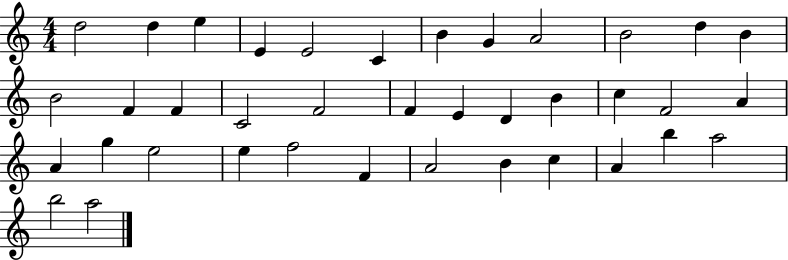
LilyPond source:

{
  \clef treble
  \numericTimeSignature
  \time 4/4
  \key c \major
  d''2 d''4 e''4 | e'4 e'2 c'4 | b'4 g'4 a'2 | b'2 d''4 b'4 | \break b'2 f'4 f'4 | c'2 f'2 | f'4 e'4 d'4 b'4 | c''4 f'2 a'4 | \break a'4 g''4 e''2 | e''4 f''2 f'4 | a'2 b'4 c''4 | a'4 b''4 a''2 | \break b''2 a''2 | \bar "|."
}